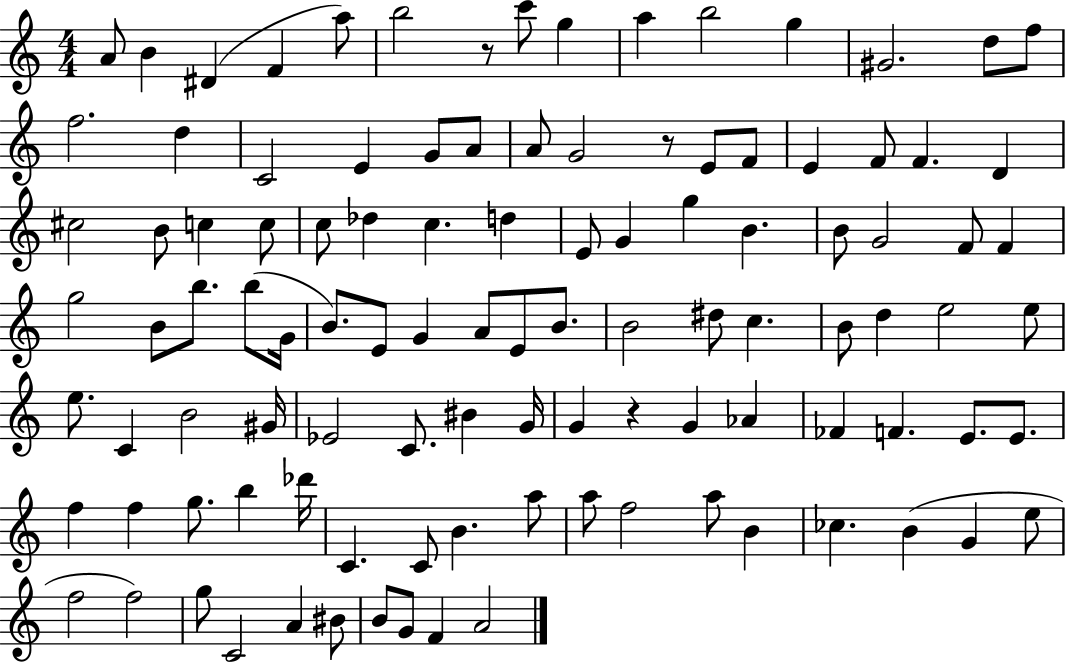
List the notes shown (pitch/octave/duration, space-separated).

A4/e B4/q D#4/q F4/q A5/e B5/h R/e C6/e G5/q A5/q B5/h G5/q G#4/h. D5/e F5/e F5/h. D5/q C4/h E4/q G4/e A4/e A4/e G4/h R/e E4/e F4/e E4/q F4/e F4/q. D4/q C#5/h B4/e C5/q C5/e C5/e Db5/q C5/q. D5/q E4/e G4/q G5/q B4/q. B4/e G4/h F4/e F4/q G5/h B4/e B5/e. B5/e G4/s B4/e. E4/e G4/q A4/e E4/e B4/e. B4/h D#5/e C5/q. B4/e D5/q E5/h E5/e E5/e. C4/q B4/h G#4/s Eb4/h C4/e. B#4/q G4/s G4/q R/q G4/q Ab4/q Fb4/q F4/q. E4/e. E4/e. F5/q F5/q G5/e. B5/q Db6/s C4/q. C4/e B4/q. A5/e A5/e F5/h A5/e B4/q Cb5/q. B4/q G4/q E5/e F5/h F5/h G5/e C4/h A4/q B#4/e B4/e G4/e F4/q A4/h